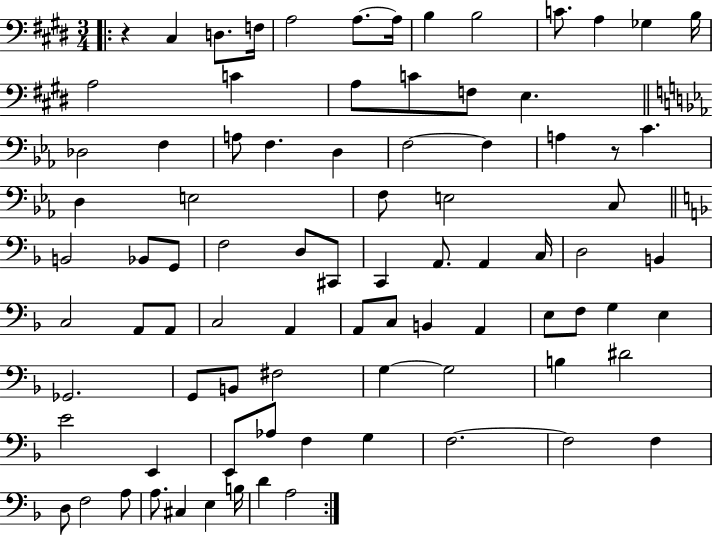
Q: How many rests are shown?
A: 2